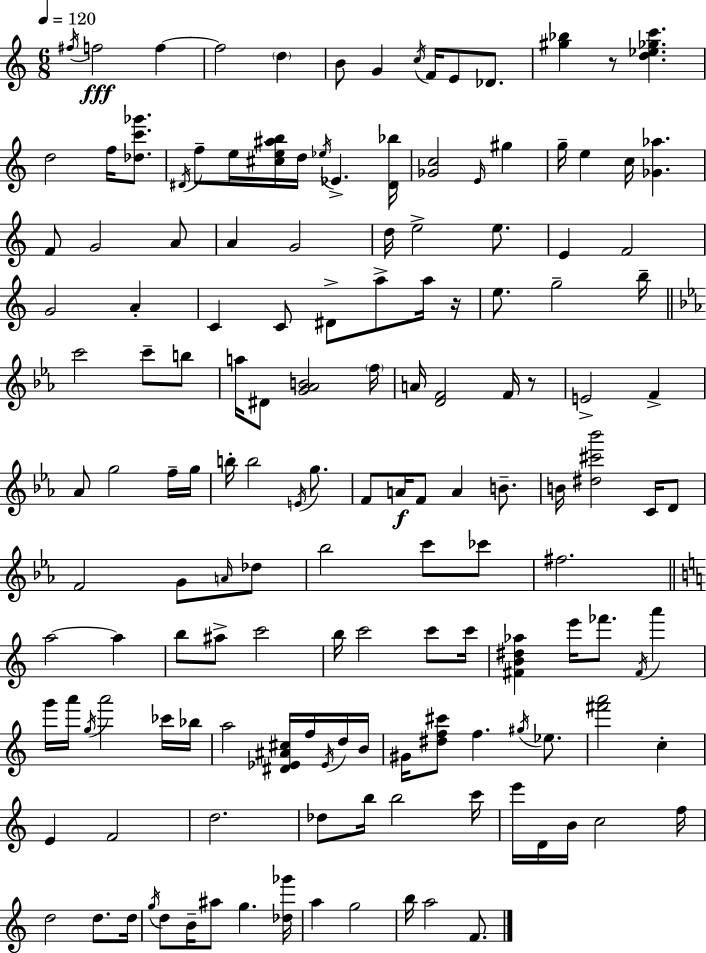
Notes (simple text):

{F#5/s} F5/h F5/q F5/h D5/q B4/e G4/q {C5/s} F4/s E4/e Db4/e. [G#5,Bb5]/q R/e [D5,Eb5,Gb5,C6]/q. D5/h F5/s [Db5,C6,Gb6]/e. {D#4/s} F5/e E5/s [C#5,E5,A#5,B5]/s D5/s {Eb5/s} Eb4/q. [D#4,Bb5]/s [Gb4,C5]/h {E4/s} G#5/q G5/s E5/q C5/s [Gb4,Ab5]/q. F4/e G4/h A4/e A4/q G4/h D5/s E5/h E5/e. E4/q F4/h G4/h A4/q C4/q C4/e D#4/e A5/e A5/s R/s E5/e. G5/h B5/s C6/h C6/e B5/e A5/s D#4/e [G4,Ab4,B4]/h F5/s A4/s [D4,F4]/h F4/s R/e E4/h F4/q Ab4/e G5/h F5/s G5/s B5/s B5/h {E4/s} G5/e. F4/e A4/s F4/e A4/q B4/e. B4/s [D#5,C#6,Bb6]/h C4/s D4/e F4/h G4/e {A4/s} Db5/e Bb5/h C6/e Cb6/e F#5/h. A5/h A5/q B5/e A#5/e C6/h B5/s C6/h C6/e C6/s [F#4,B4,D#5,Ab5]/q E6/s Fb6/e. {F#4/s} A6/q G6/s A6/s {G5/s} A6/h Cb6/s Bb5/s A5/h [D#4,Eb4,A#4,C#5]/s F5/s {Eb4/s} D5/s B4/s G#4/s [D#5,F5,C#6]/e F5/q. {G#5/s} Eb5/e. [F#6,A6]/h C5/q E4/q F4/h D5/h. Db5/e B5/s B5/h C6/s E6/s D4/s B4/s C5/h F5/s D5/h D5/e. D5/s {G5/s} D5/e B4/s A#5/e G5/q. [Db5,Gb6]/s A5/q G5/h B5/s A5/h F4/e.